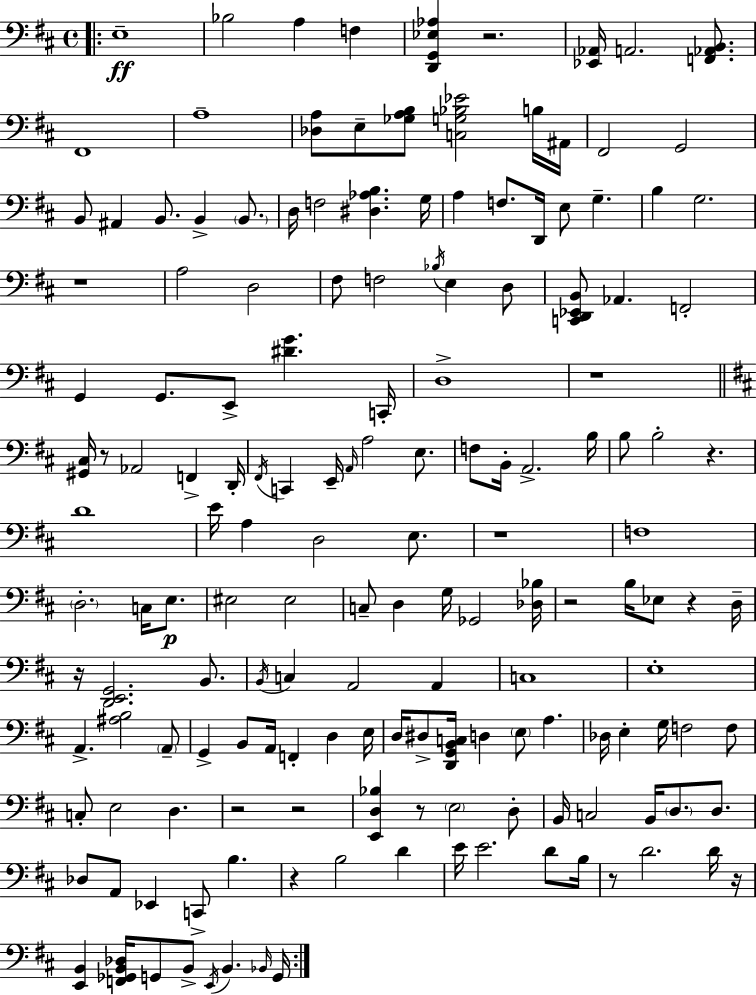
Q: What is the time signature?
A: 4/4